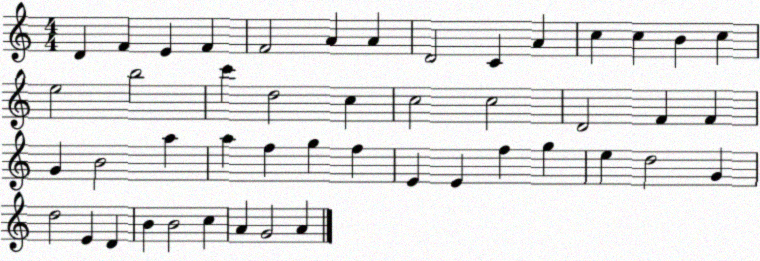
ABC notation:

X:1
T:
M:4/4
L:1/8
K:C
D2 F2 E2 F2 | F4 A2 A2 | D4 C2 A2 | c2 c2 B2 c2 |
e4 b4 | c'2 d4 c2 | c4 c4 | D4 F2 F2 |
G2 B4 a2 | a2 f2 g2 f2 | E2 E2 f2 g2 | e2 d4 G2 |
d4 E2 D2 | B2 B4 c2 | A2 G4 A2 |]